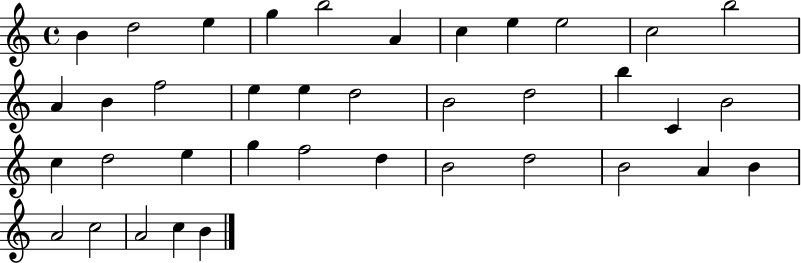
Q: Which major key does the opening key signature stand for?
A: C major